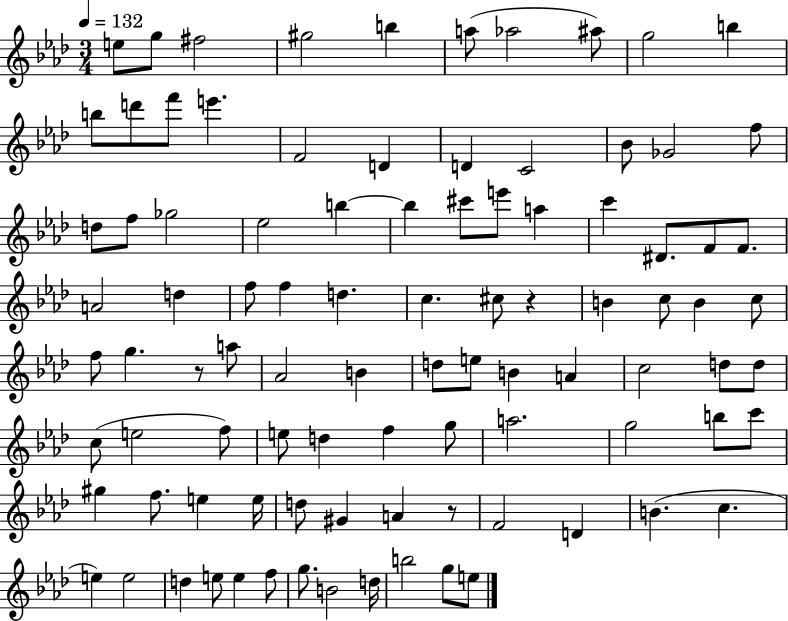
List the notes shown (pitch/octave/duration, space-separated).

E5/e G5/e F#5/h G#5/h B5/q A5/e Ab5/h A#5/e G5/h B5/q B5/e D6/e F6/e E6/q. F4/h D4/q D4/q C4/h Bb4/e Gb4/h F5/e D5/e F5/e Gb5/h Eb5/h B5/q B5/q C#6/e E6/e A5/q C6/q D#4/e. F4/e F4/e. A4/h D5/q F5/e F5/q D5/q. C5/q. C#5/e R/q B4/q C5/e B4/q C5/e F5/e G5/q. R/e A5/e Ab4/h B4/q D5/e E5/e B4/q A4/q C5/h D5/e D5/e C5/e E5/h F5/e E5/e D5/q F5/q G5/e A5/h. G5/h B5/e C6/e G#5/q F5/e. E5/q E5/s D5/e G#4/q A4/q R/e F4/h D4/q B4/q. C5/q. E5/q E5/h D5/q E5/e E5/q F5/e G5/e. B4/h D5/s B5/h G5/e E5/e